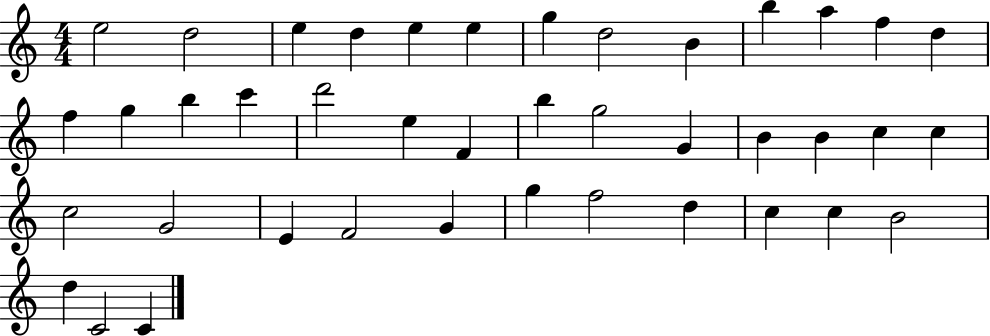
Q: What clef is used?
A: treble